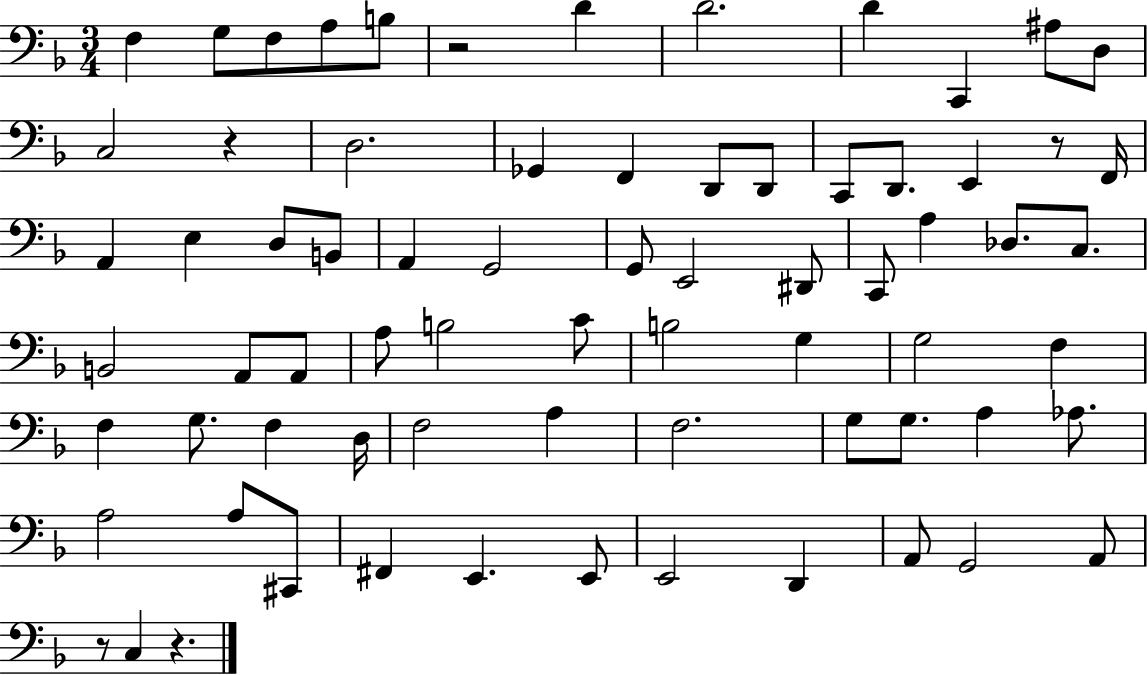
{
  \clef bass
  \numericTimeSignature
  \time 3/4
  \key f \major
  f4 g8 f8 a8 b8 | r2 d'4 | d'2. | d'4 c,4 ais8 d8 | \break c2 r4 | d2. | ges,4 f,4 d,8 d,8 | c,8 d,8. e,4 r8 f,16 | \break a,4 e4 d8 b,8 | a,4 g,2 | g,8 e,2 dis,8 | c,8 a4 des8. c8. | \break b,2 a,8 a,8 | a8 b2 c'8 | b2 g4 | g2 f4 | \break f4 g8. f4 d16 | f2 a4 | f2. | g8 g8. a4 aes8. | \break a2 a8 cis,8 | fis,4 e,4. e,8 | e,2 d,4 | a,8 g,2 a,8 | \break r8 c4 r4. | \bar "|."
}